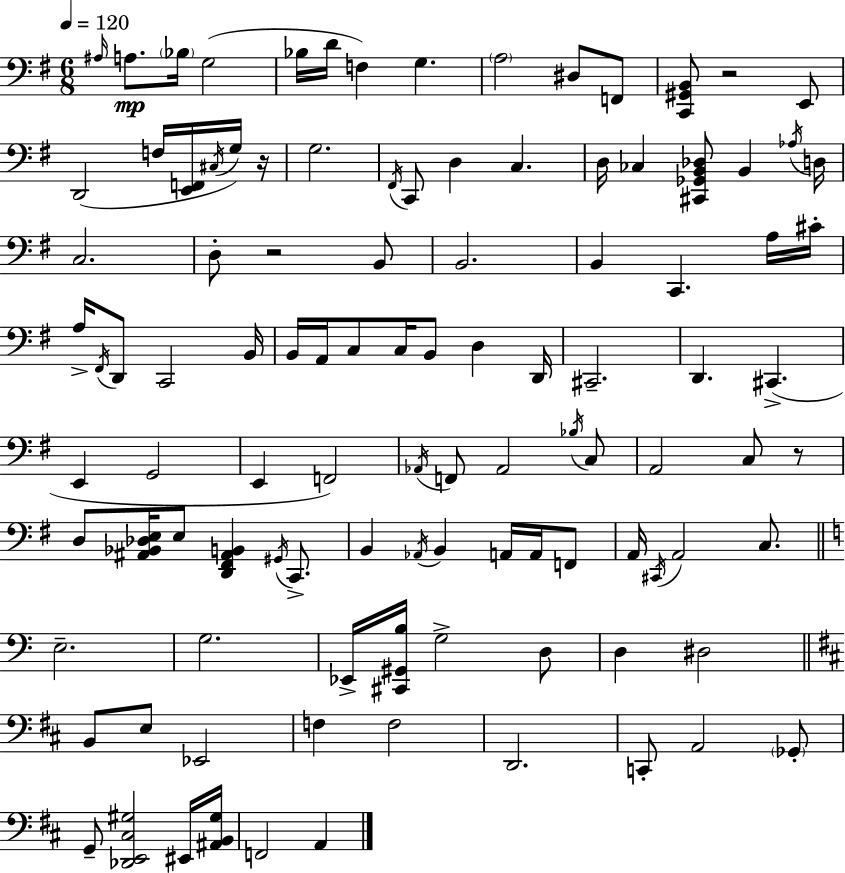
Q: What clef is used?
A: bass